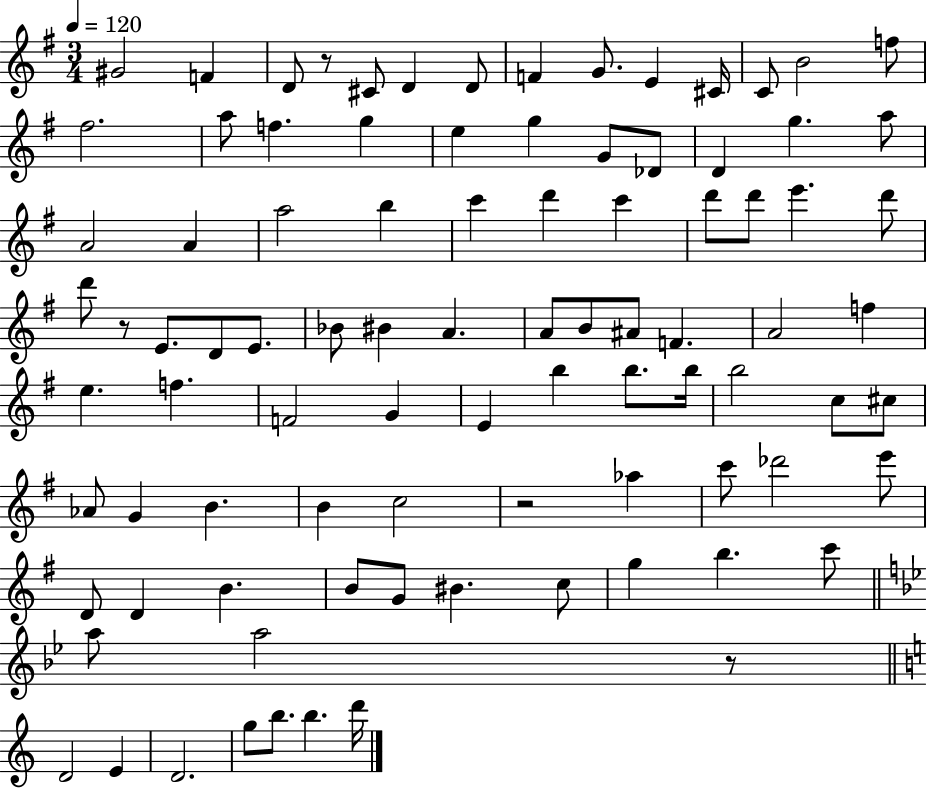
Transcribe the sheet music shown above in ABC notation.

X:1
T:
M:3/4
L:1/8
Q:1/4=120
K:G
^G4 =F2 | D z ^C D2 D | =F2 G3/2 E2 ^C/2 | C B4 =f |
f6 | a =f3 g2 | e2 g2 G _D | D2 g3 a |
A4 A2 | a4 b2 | c'2 d'2 c'2 | d' d' e'3 d' |
d' z E3/2 D E3/2 | _B ^B2 A3 | A B ^A =F3 | A4 =f2 |
e3 =f3 | =F4 G2 | E2 b2 b3/2 b/2 | b4 c ^c |
_A G2 B3 | B2 c4 | z4 _a2 | c' _d'4 e' |
D D2 B3 | B G ^B3 c | g2 b3 c' ||
K:Gm
a a4 z ||
K:C
D4 E2 | D6 | g b3/2 b3 d'/2 |]